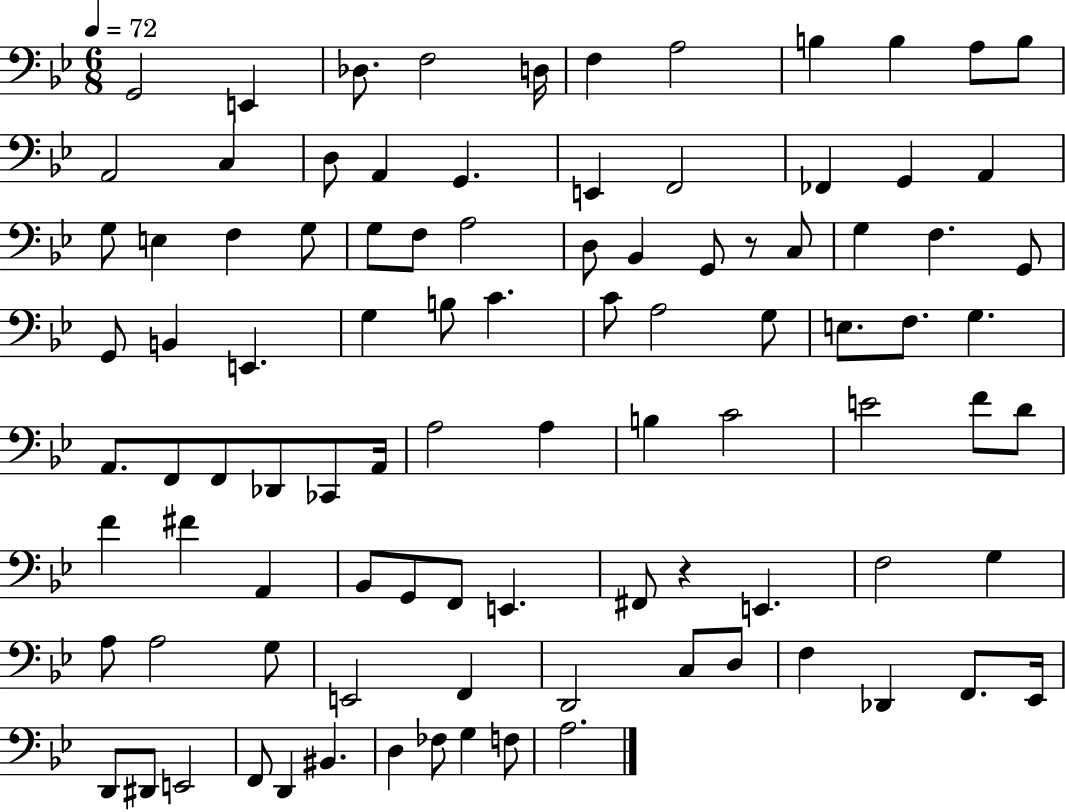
{
  \clef bass
  \numericTimeSignature
  \time 6/8
  \key bes \major
  \tempo 4 = 72
  g,2 e,4 | des8. f2 d16 | f4 a2 | b4 b4 a8 b8 | \break a,2 c4 | d8 a,4 g,4. | e,4 f,2 | fes,4 g,4 a,4 | \break g8 e4 f4 g8 | g8 f8 a2 | d8 bes,4 g,8 r8 c8 | g4 f4. g,8 | \break g,8 b,4 e,4. | g4 b8 c'4. | c'8 a2 g8 | e8. f8. g4. | \break a,8. f,8 f,8 des,8 ces,8 a,16 | a2 a4 | b4 c'2 | e'2 f'8 d'8 | \break f'4 fis'4 a,4 | bes,8 g,8 f,8 e,4. | fis,8 r4 e,4. | f2 g4 | \break a8 a2 g8 | e,2 f,4 | d,2 c8 d8 | f4 des,4 f,8. ees,16 | \break d,8 dis,8 e,2 | f,8 d,4 bis,4. | d4 fes8 g4 f8 | a2. | \break \bar "|."
}